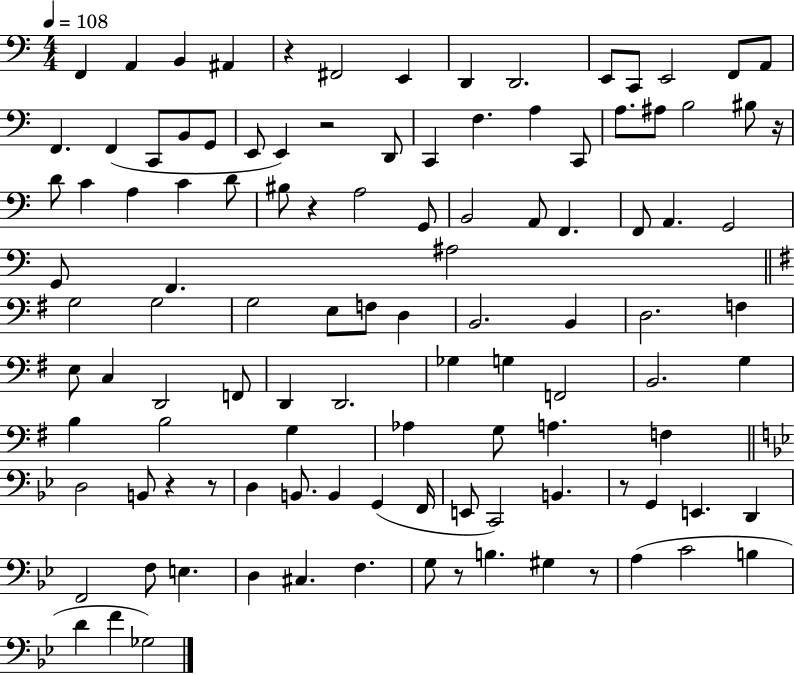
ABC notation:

X:1
T:
M:4/4
L:1/8
Q:1/4=108
K:C clef=bass
F,,2 A,,2 B,,2 ^A,,2 | z2 ^F,,4 E,,2 | D,,2 D,,6 | E,, C,, E,,4 F,, A,, |
F,,3 (F,,2 C,, B,, G,, | E,, E,,2) z4 D,, | C,,2 F,3 A,2 C,, | A,3/2 ^A, B,4 ^B, z/2 |
D C2 A,2 C2 D | ^B, z2 A,4 G,, | B,,4 A,, F,,3 | F,, A,,3 G,,4 |
G,, F,,3 ^A,4 ||
K:G clef=bass
G,4 G,4 | G,4 E, =F, D,2 | B,,6 B,,2 | D,6 =F,2 |
E, C,2 D,,4 =F,, | D,,2 D,,6 | _G,2 =G,2 =F,,4 | B,,6 G,2 |
B,2 B,4 G,2 | _A,2 G, =A,3 =F,2 ||
K:Bb clef=bass
D,4 =B,, z2 z | D,2 =B,,3/2 =B,,2 (G,,2 F,,/2 | =E,, C,,4) =B,,3 | z G,,2 =E,,3 D,,2 |
F,,4 F, =E,3 | D,2 ^C,3 F,3 | G, z =B,3 ^G,2 z | (A,2 C4 =B,2 |
D2 F2 _G,4) |]